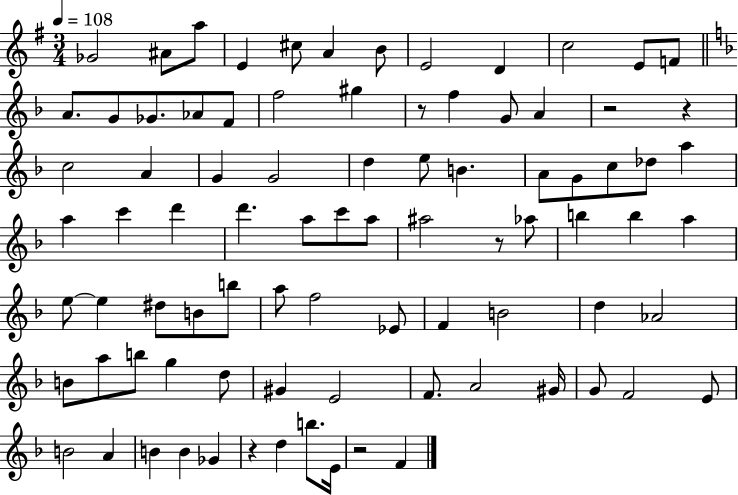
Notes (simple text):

Gb4/h A#4/e A5/e E4/q C#5/e A4/q B4/e E4/h D4/q C5/h E4/e F4/e A4/e. G4/e Gb4/e. Ab4/e F4/e F5/h G#5/q R/e F5/q G4/e A4/q R/h R/q C5/h A4/q G4/q G4/h D5/q E5/e B4/q. A4/e G4/e C5/e Db5/e A5/q A5/q C6/q D6/q D6/q. A5/e C6/e A5/e A#5/h R/e Ab5/e B5/q B5/q A5/q E5/e E5/q D#5/e B4/e B5/e A5/e F5/h Eb4/e F4/q B4/h D5/q Ab4/h B4/e A5/e B5/e G5/q D5/e G#4/q E4/h F4/e. A4/h G#4/s G4/e F4/h E4/e B4/h A4/q B4/q B4/q Gb4/q R/q D5/q B5/e. E4/s R/h F4/q